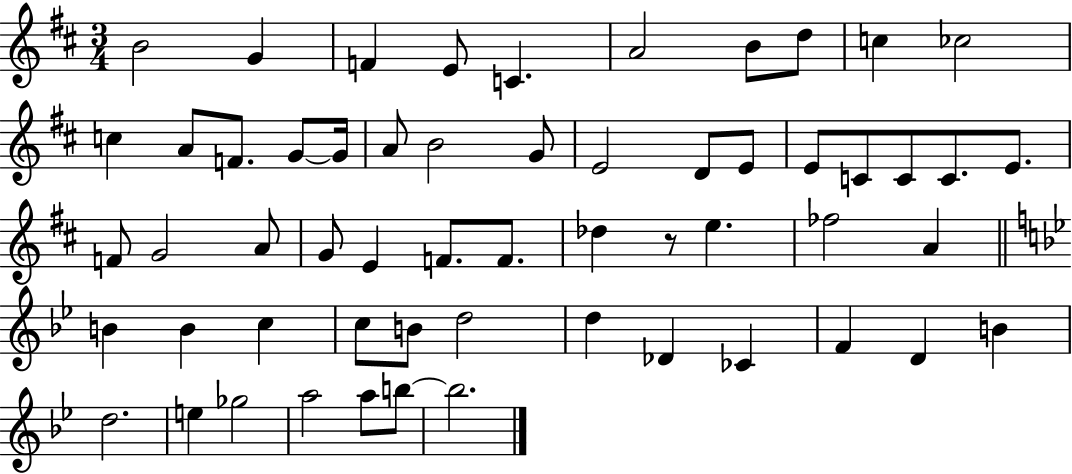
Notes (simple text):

B4/h G4/q F4/q E4/e C4/q. A4/h B4/e D5/e C5/q Cb5/h C5/q A4/e F4/e. G4/e G4/s A4/e B4/h G4/e E4/h D4/e E4/e E4/e C4/e C4/e C4/e. E4/e. F4/e G4/h A4/e G4/e E4/q F4/e. F4/e. Db5/q R/e E5/q. Fb5/h A4/q B4/q B4/q C5/q C5/e B4/e D5/h D5/q Db4/q Cb4/q F4/q D4/q B4/q D5/h. E5/q Gb5/h A5/h A5/e B5/e B5/h.